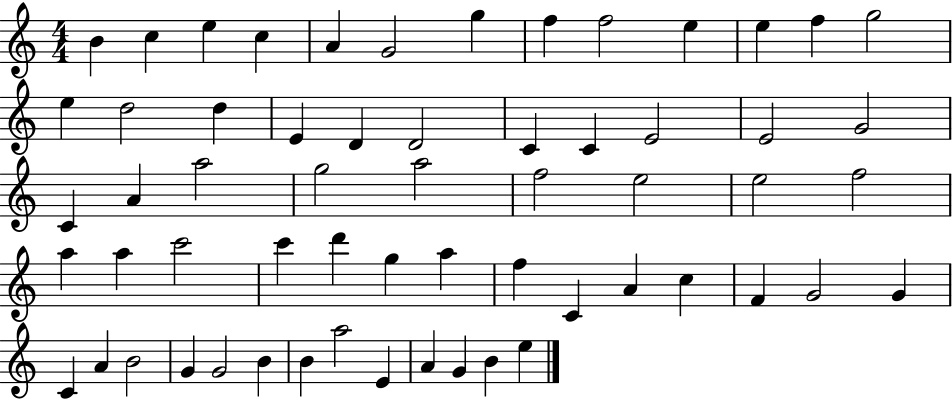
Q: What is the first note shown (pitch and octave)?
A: B4